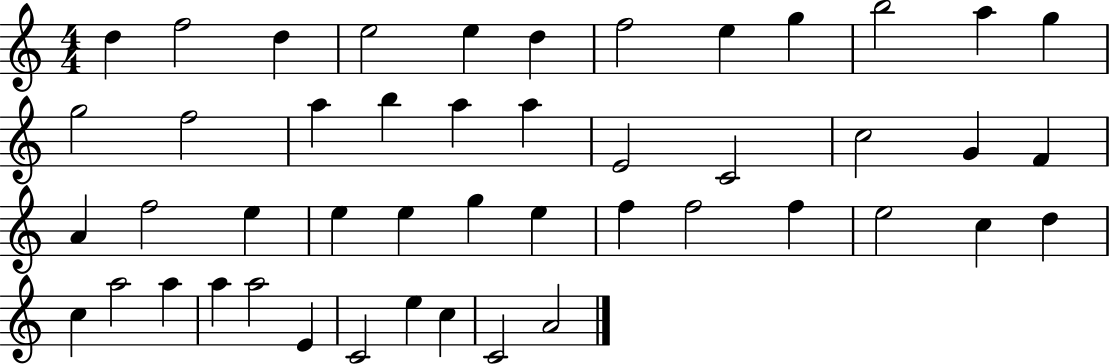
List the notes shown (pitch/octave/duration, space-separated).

D5/q F5/h D5/q E5/h E5/q D5/q F5/h E5/q G5/q B5/h A5/q G5/q G5/h F5/h A5/q B5/q A5/q A5/q E4/h C4/h C5/h G4/q F4/q A4/q F5/h E5/q E5/q E5/q G5/q E5/q F5/q F5/h F5/q E5/h C5/q D5/q C5/q A5/h A5/q A5/q A5/h E4/q C4/h E5/q C5/q C4/h A4/h